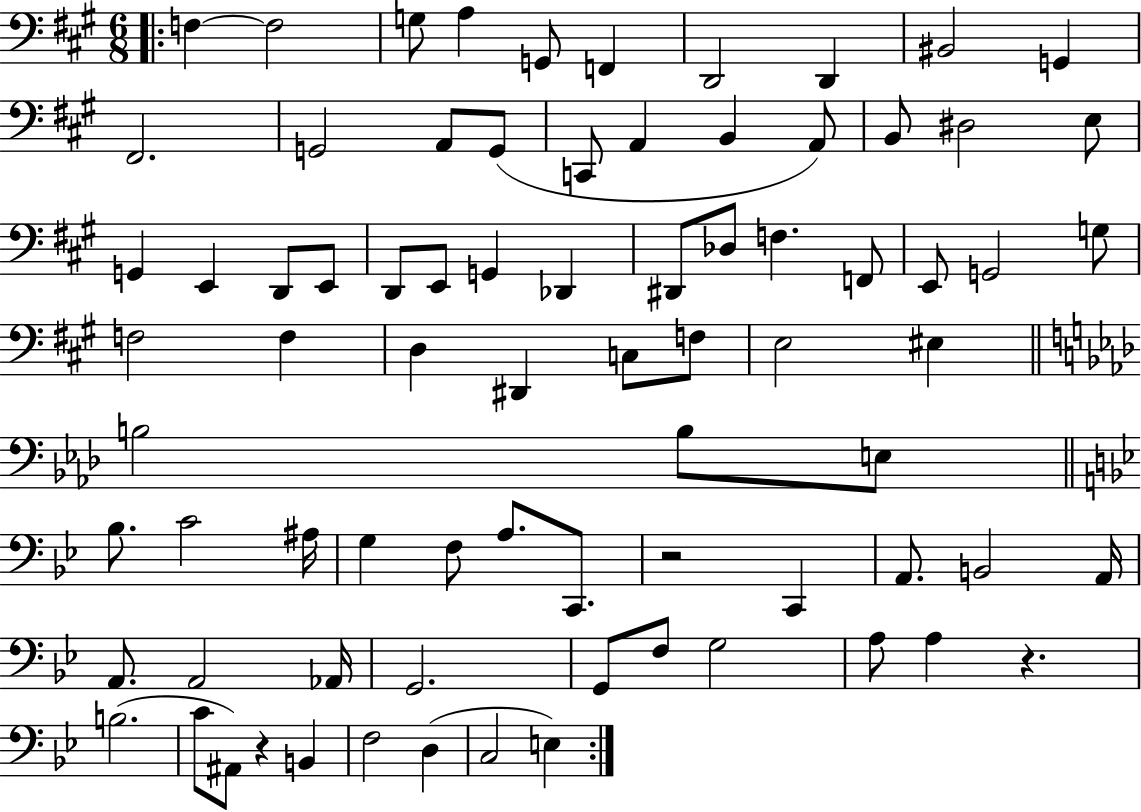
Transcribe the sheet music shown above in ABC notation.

X:1
T:
M:6/8
L:1/8
K:A clef=bass
|: =F,2- =F,4 | =G, A,2 =G,, =F,,2 | D,,4 D,,2 | ^B,,4 =G,,2 |
F,,6 | =G,,4 A,, (=G,, | =C,, A,,2 B,,2 A,,) | B,, ^D,4 E, |
=G,,2 E,,2 D,, E,, | D,, E,, =G,,2 _D,,2 | ^D,, _D, =F,3 =F,, | E,, =G,,4 =G, |
=F,4 =F,2 | D,2 ^D,,2 =C, =F, | E,4 ^E,2 ||
K:Fm clef=bass
=B,4 =B, =E, ||
K:Bb clef=bass
B,3/2 C4 ^A,/2 | G,2 F, A,3/2 C,,3/2 | z4 C,,2 | A,,3/2 =B,,4 A,,/2 |
A,,3/2 A,,4 _A,,/2 | G,,6 | G,, F, G,4 | A, A,2 z3 |
(=B,6 | C ^A,,) z2 =B,,2 | F,4 (D,2 | C,4 =E,2) :|